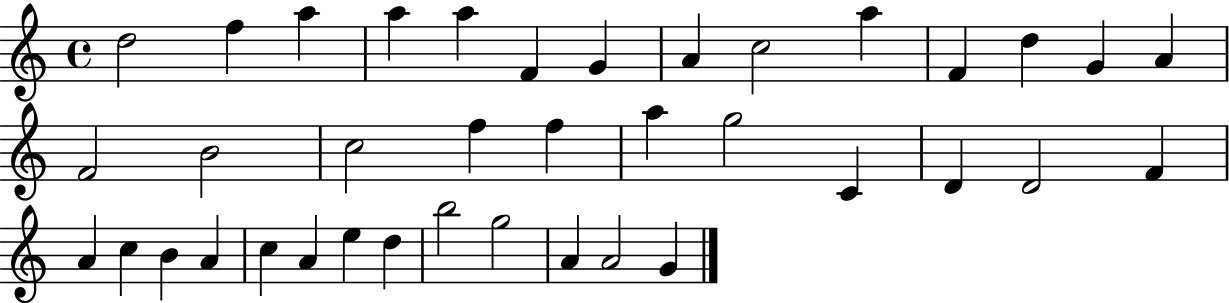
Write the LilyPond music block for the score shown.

{
  \clef treble
  \time 4/4
  \defaultTimeSignature
  \key c \major
  d''2 f''4 a''4 | a''4 a''4 f'4 g'4 | a'4 c''2 a''4 | f'4 d''4 g'4 a'4 | \break f'2 b'2 | c''2 f''4 f''4 | a''4 g''2 c'4 | d'4 d'2 f'4 | \break a'4 c''4 b'4 a'4 | c''4 a'4 e''4 d''4 | b''2 g''2 | a'4 a'2 g'4 | \break \bar "|."
}